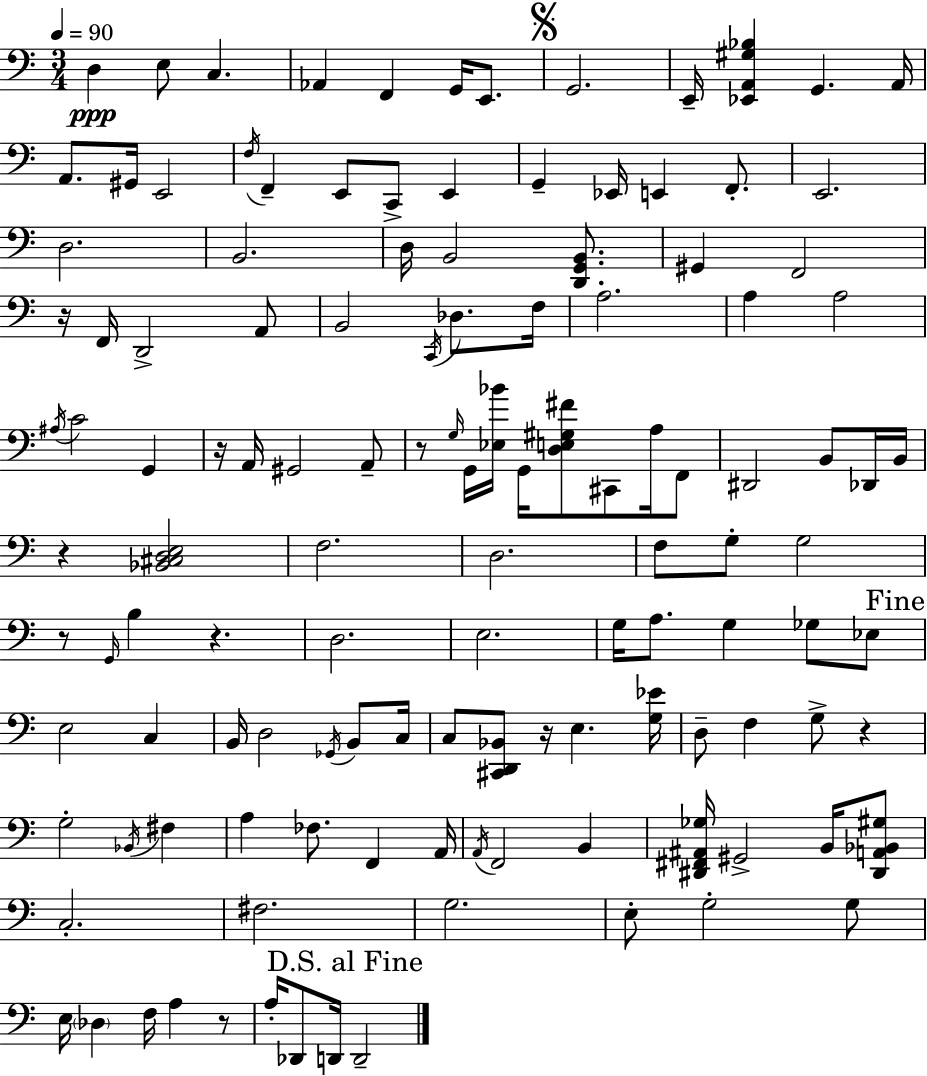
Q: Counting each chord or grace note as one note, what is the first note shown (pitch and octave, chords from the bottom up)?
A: D3